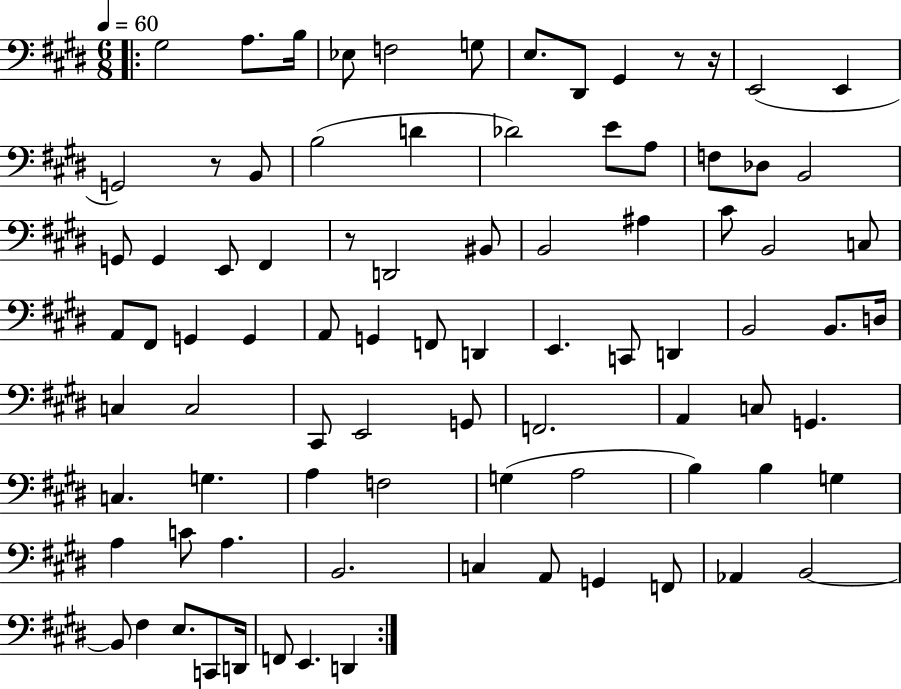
{
  \clef bass
  \numericTimeSignature
  \time 6/8
  \key e \major
  \tempo 4 = 60
  \repeat volta 2 { \bar ".|:" gis2 a8. b16 | ees8 f2 g8 | e8. dis,8 gis,4 r8 r16 | e,2( e,4 | \break g,2) r8 b,8 | b2( d'4 | des'2) e'8 a8 | f8 des8 b,2 | \break g,8 g,4 e,8 fis,4 | r8 d,2 bis,8 | b,2 ais4 | cis'8 b,2 c8 | \break a,8 fis,8 g,4 g,4 | a,8 g,4 f,8 d,4 | e,4. c,8 d,4 | b,2 b,8. d16 | \break c4 c2 | cis,8 e,2 g,8 | f,2. | a,4 c8 g,4. | \break c4. g4. | a4 f2 | g4( a2 | b4) b4 g4 | \break a4 c'8 a4. | b,2. | c4 a,8 g,4 f,8 | aes,4 b,2~ | \break b,8 fis4 e8. c,8 d,16 | f,8 e,4. d,4 | }
}